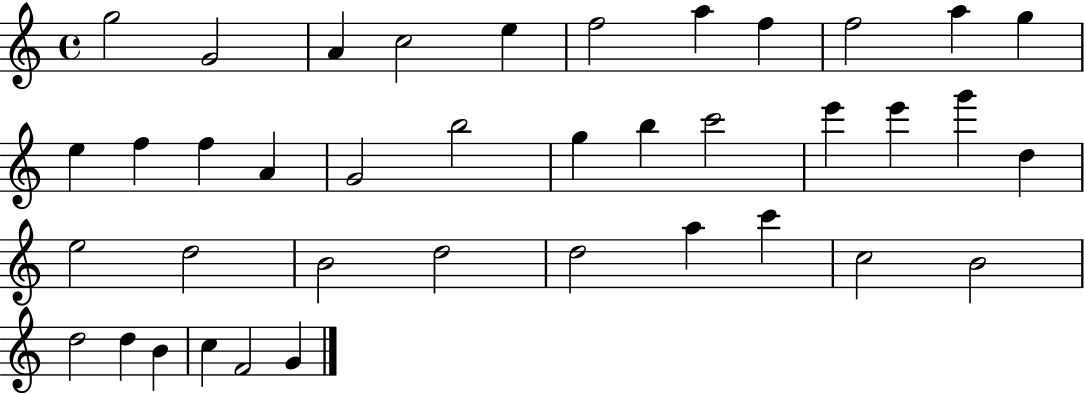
G5/h G4/h A4/q C5/h E5/q F5/h A5/q F5/q F5/h A5/q G5/q E5/q F5/q F5/q A4/q G4/h B5/h G5/q B5/q C6/h E6/q E6/q G6/q D5/q E5/h D5/h B4/h D5/h D5/h A5/q C6/q C5/h B4/h D5/h D5/q B4/q C5/q F4/h G4/q